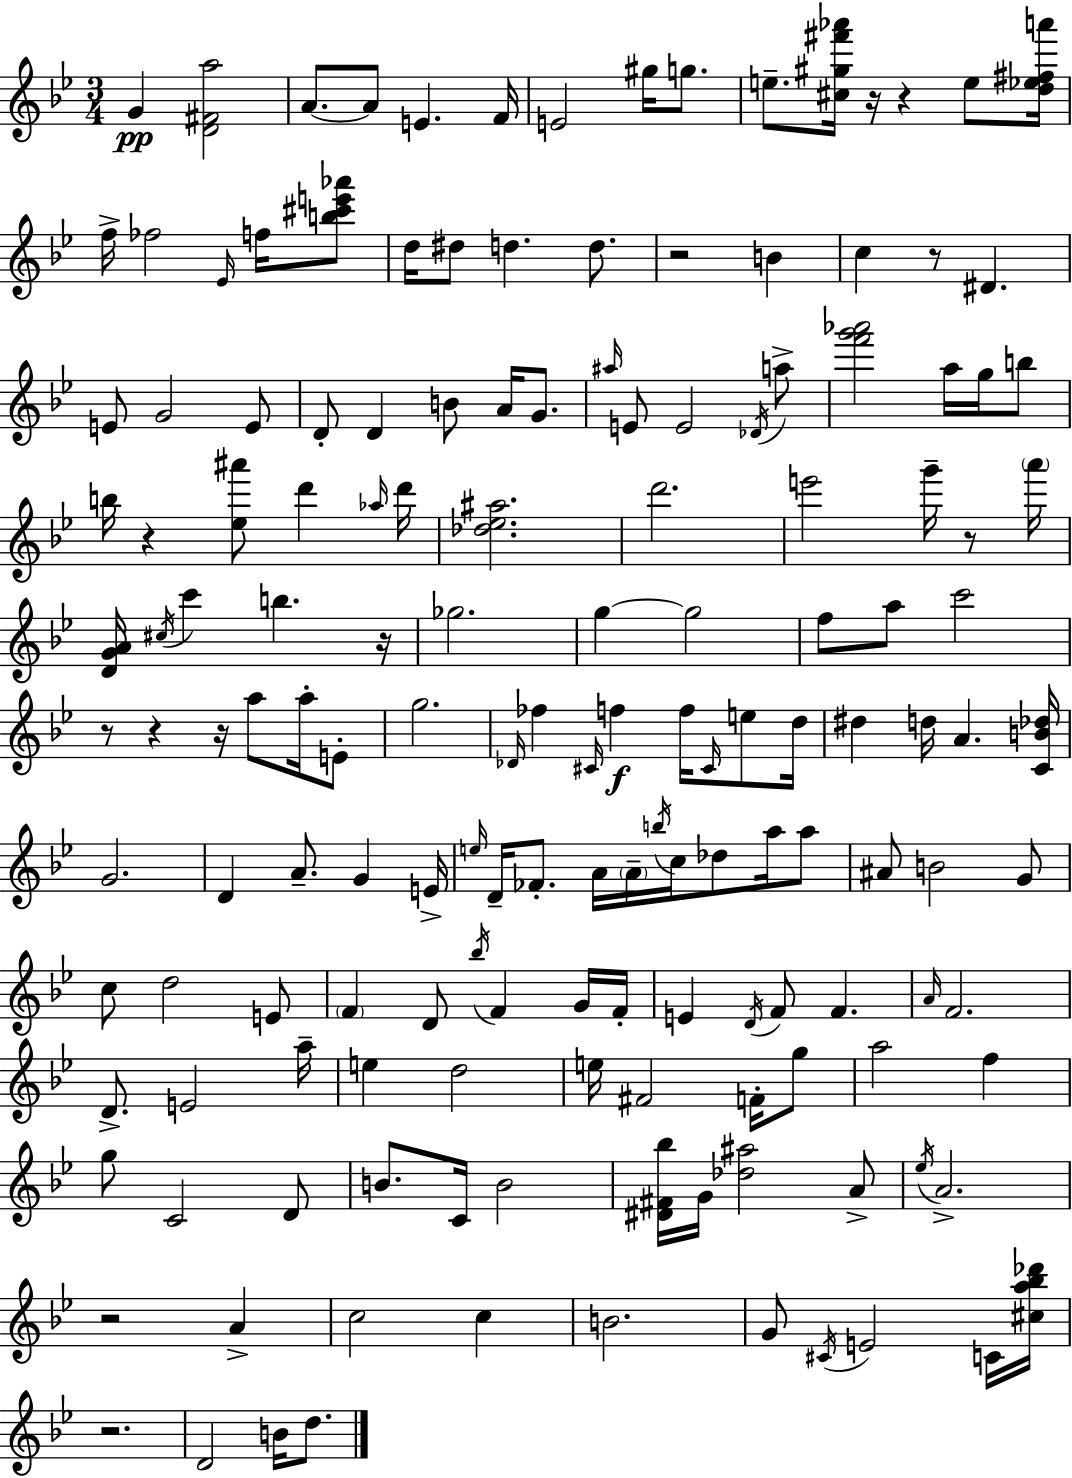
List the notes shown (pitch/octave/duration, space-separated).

G4/q [D4,F#4,A5]/h A4/e. A4/e E4/q. F4/s E4/h G#5/s G5/e. E5/e. [C#5,G#5,F#6,Ab6]/s R/s R/q E5/e [D5,Eb5,F#5,A6]/s F5/s Fb5/h {Eb4/s} F5/s [B5,C#6,E6,Ab6]/e D5/s D#5/e D5/q. D5/e. R/h B4/q C5/q R/e D#4/q. E4/e G4/h E4/e D4/e D4/q B4/e A4/s G4/e. {A#5/s} E4/e E4/h {Db4/s} A5/e [F6,G6,Ab6]/h A5/s G5/s B5/e B5/s R/q [Eb5,A#6]/e D6/q {Ab5/s} D6/s [Db5,Eb5,A#5]/h. D6/h. E6/h G6/s R/e A6/s [D4,G4,A4]/s {C#5/s} C6/q B5/q. R/s Gb5/h. G5/q G5/h F5/e A5/e C6/h R/e R/q R/s A5/e A5/s E4/e G5/h. {Db4/s} Fb5/q {C#4/s} F5/q F5/s {C#4/s} E5/e D5/s D#5/q D5/s A4/q. [C4,B4,Db5]/s G4/h. D4/q A4/e. G4/q E4/s {E5/s} D4/s Fb4/e. A4/s A4/s {B5/s} C5/s Db5/e A5/s A5/e A#4/e B4/h G4/e C5/e D5/h E4/e F4/q D4/e {Bb5/s} F4/q G4/s F4/s E4/q {D4/s} F4/e F4/q. {A4/s} F4/h. D4/e. E4/h A5/s E5/q D5/h E5/s F#4/h F4/s G5/e A5/h F5/q G5/e C4/h D4/e B4/e. C4/s B4/h [D#4,F#4,Bb5]/s G4/s [Db5,A#5]/h A4/e {Eb5/s} A4/h. R/h A4/q C5/h C5/q B4/h. G4/e {C#4/s} E4/h C4/s [C#5,A5,Bb5,Db6]/s R/h. D4/h B4/s D5/e.